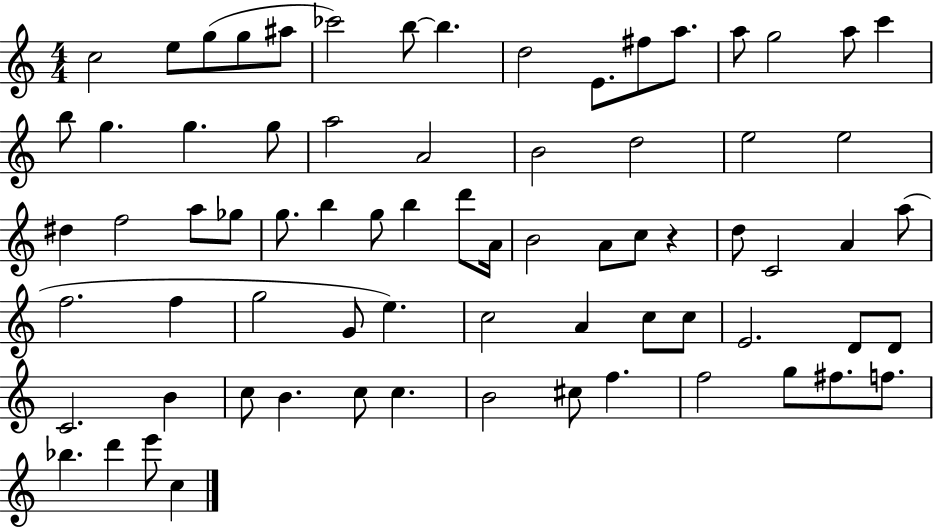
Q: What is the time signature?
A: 4/4